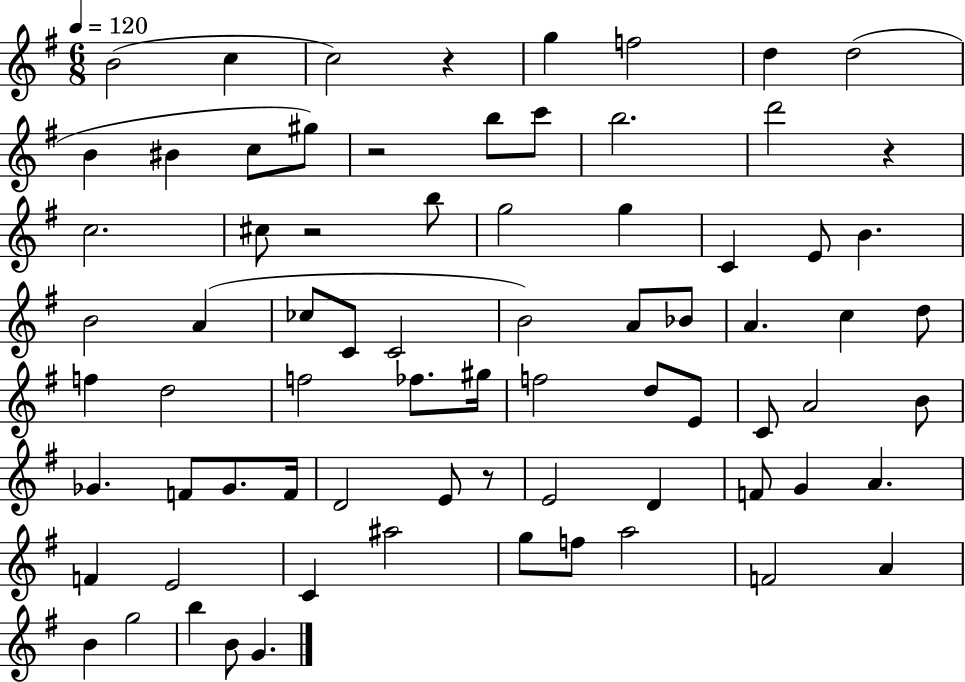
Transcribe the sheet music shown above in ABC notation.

X:1
T:
M:6/8
L:1/8
Q:1/4=120
K:G
(B4 c2 | c4) z2 | g2 =f4 | d2 (d4 |
B2 ^B2 c ^g) | z4 b c' | b6 | d'4 z2 |
c6 | ^c z4 b | g4 g2 | C2 E B3 |
B4 (A2 | _c =C =C4 | B4) A _B | A3 c2 d |
=f2 d4 | =f4 _f3/2 ^g/2 | =f4 d E | C A4 B |
_G3 =F _G3/2 =F/2 | D4 E z | E4 D2 | =F G2 A3 |
=F2 E4 | C2 ^a4 | g =f a4 | =F4 A2 |
B2 g4 | b2 B G3 |]